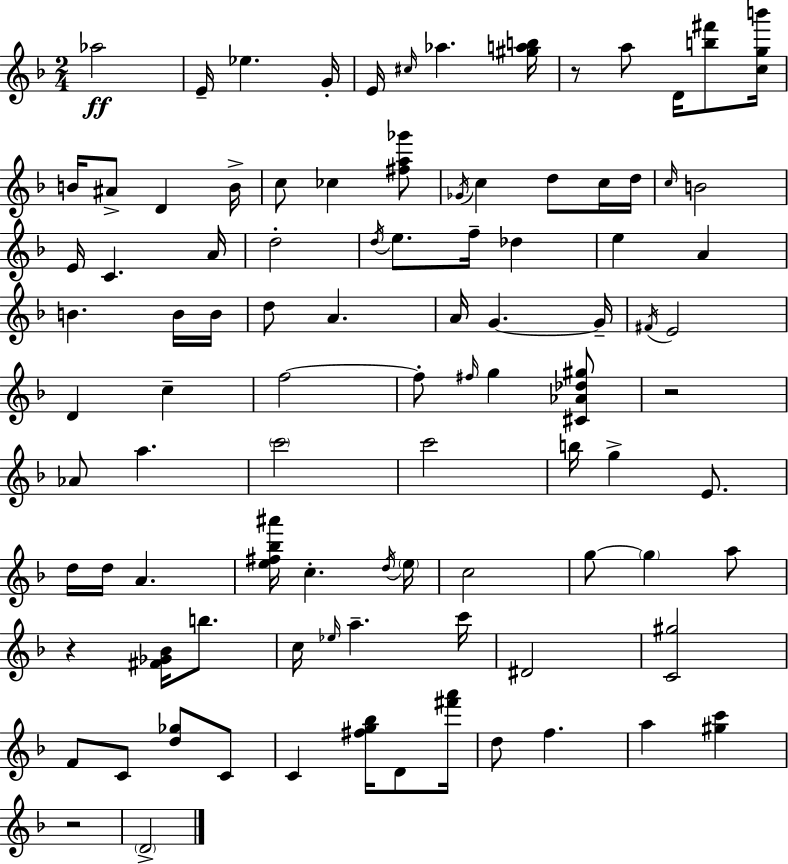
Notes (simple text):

Ab5/h E4/s Eb5/q. G4/s E4/s {C#5/s} Ab5/q. [G#5,A5,B5]/s R/e A5/e D4/s [B5,F#6]/e [C5,G5,B6]/s B4/s A#4/e D4/q B4/s C5/e Cb5/q [F#5,A5,Gb6]/e {Gb4/s} C5/q D5/e C5/s D5/s {C5/s} B4/h E4/s C4/q. A4/s D5/h {D5/s} E5/e. F5/s Db5/q E5/q A4/q B4/q. B4/s B4/s D5/e A4/q. A4/s G4/q. G4/s {F#4/s} E4/h D4/q C5/q F5/h F5/e {F#5/s} G5/q [C#4,Ab4,Db5,G#5]/e R/h Ab4/e A5/q. C6/h C6/h B5/s G5/q E4/e. D5/s D5/s A4/q. [E5,F#5,Bb5,A#6]/s C5/q. {D5/s} E5/s C5/h G5/e G5/q A5/e R/q [F#4,Gb4,Bb4]/s B5/e. C5/s {Eb5/s} A5/q. C6/s D#4/h [C4,G#5]/h F4/e C4/e [D5,Gb5]/e C4/e C4/q [F#5,G5,Bb5]/s D4/e [F#6,A6]/s D5/e F5/q. A5/q [G#5,C6]/q R/h D4/h